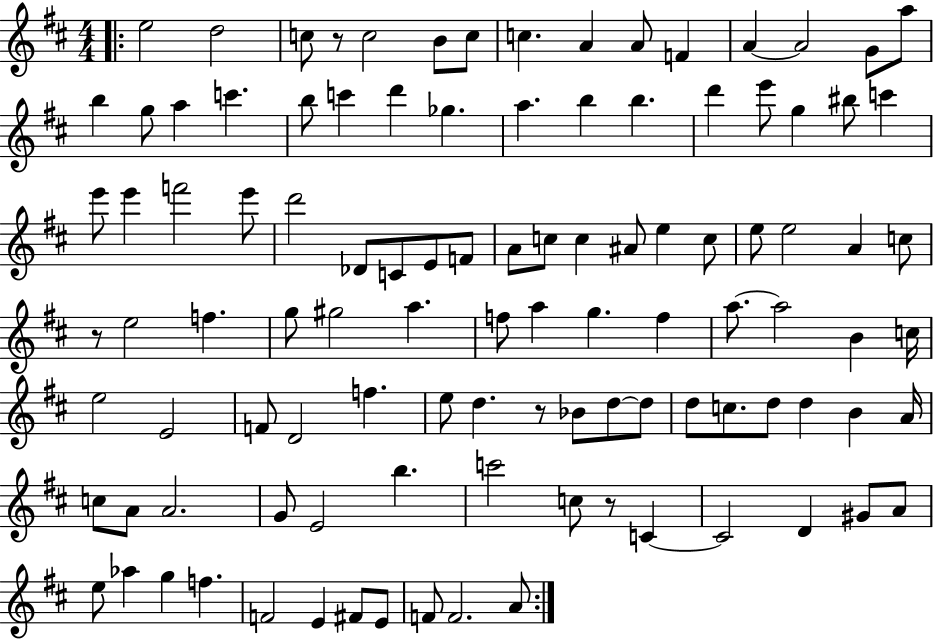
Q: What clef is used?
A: treble